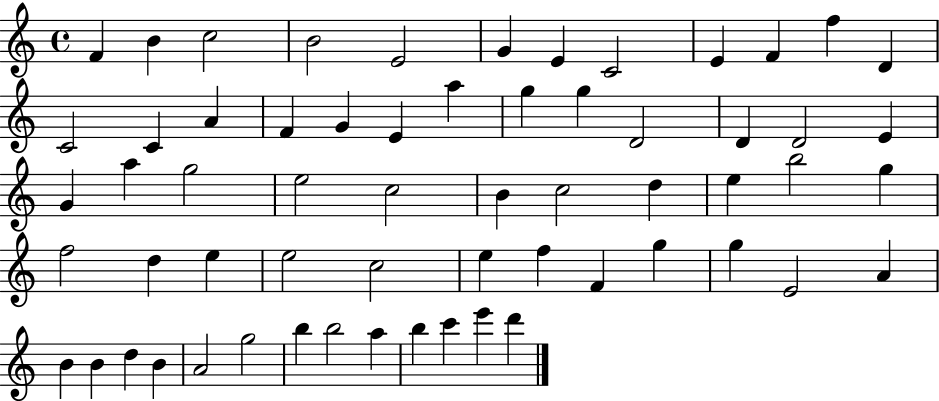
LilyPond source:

{
  \clef treble
  \time 4/4
  \defaultTimeSignature
  \key c \major
  f'4 b'4 c''2 | b'2 e'2 | g'4 e'4 c'2 | e'4 f'4 f''4 d'4 | \break c'2 c'4 a'4 | f'4 g'4 e'4 a''4 | g''4 g''4 d'2 | d'4 d'2 e'4 | \break g'4 a''4 g''2 | e''2 c''2 | b'4 c''2 d''4 | e''4 b''2 g''4 | \break f''2 d''4 e''4 | e''2 c''2 | e''4 f''4 f'4 g''4 | g''4 e'2 a'4 | \break b'4 b'4 d''4 b'4 | a'2 g''2 | b''4 b''2 a''4 | b''4 c'''4 e'''4 d'''4 | \break \bar "|."
}